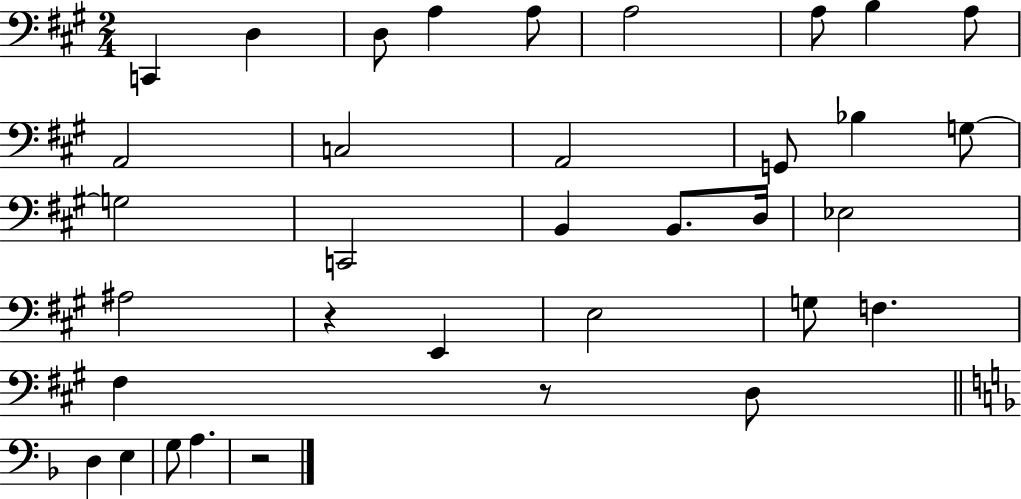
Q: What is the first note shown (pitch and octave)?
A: C2